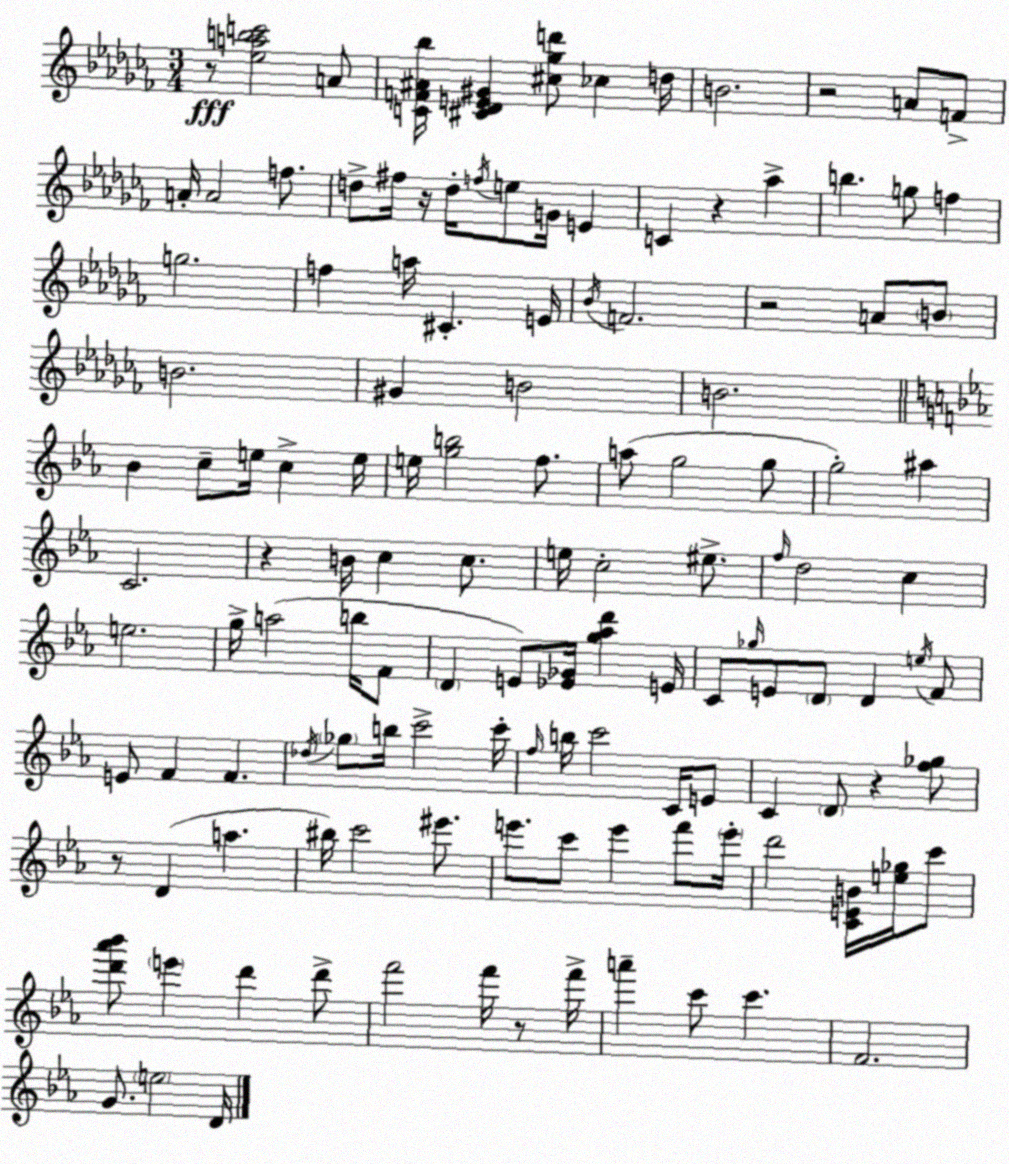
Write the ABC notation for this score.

X:1
T:
M:3/4
L:1/8
K:Abm
!fff!z [e=a=b=c']4 =A | [=C=F^Ab]/2 [^CD=E^G]2 [^c_g=d'] _c2 =d/2 | =B6 | z4 =A !accent!=F |
.=A/2 =A4 =f3/2 | !accent!=d ^f/2 z/2 .=d/2 {/=f/2} =e =G/2 =E2 | =C2 z2 !accent!a2 | =b3 =g =f2 |
=g6 | =f2 =a/2 .^C3 =E/2 | {/B/2} =F6 | z4 =A =B |
=B6 | ^G2 =B4 | =B6 ||
K:Eb
B2 !tenuto!c =e/2 !accent!c2 =e/2 | =e/2 [g=b]4 f3/2 | (=a g4 g | .g4) ^a2 |
C6 | z2 =B/2 c2 c3/2 | =e/2 .c4 !accent!^e3/2 | {f/2} d4 c2 |
=e6 | !accent!g/2 (=a4 =b/2 F | D2 =E) [_E_G]/2 [=gad']2 =E/2 | C {_g/2} =E D D2 {/=e/2} F |
=E F2 F3 | {/_d/2} _g =b/2 !accent!c'4 .c'/2 | {f/2} =b/2 c'4 C/2 =E | C2 D z2 [f_g] |
z (D2 =a3 | ^b/2) c'4 ^e'3/2 | =e'3/2 c' =e'2 f' .=e'/2 | d'4 [C=E=B]/2 [=e_g]/2 c' |
[d'a'b'] =e'2 d'2 !accent!d' | f'4 f'/2 z !accent!f'/2 | !tenuto!=a'2 c' c'3 | F6 |
G3/2 =e4 D/2 |]